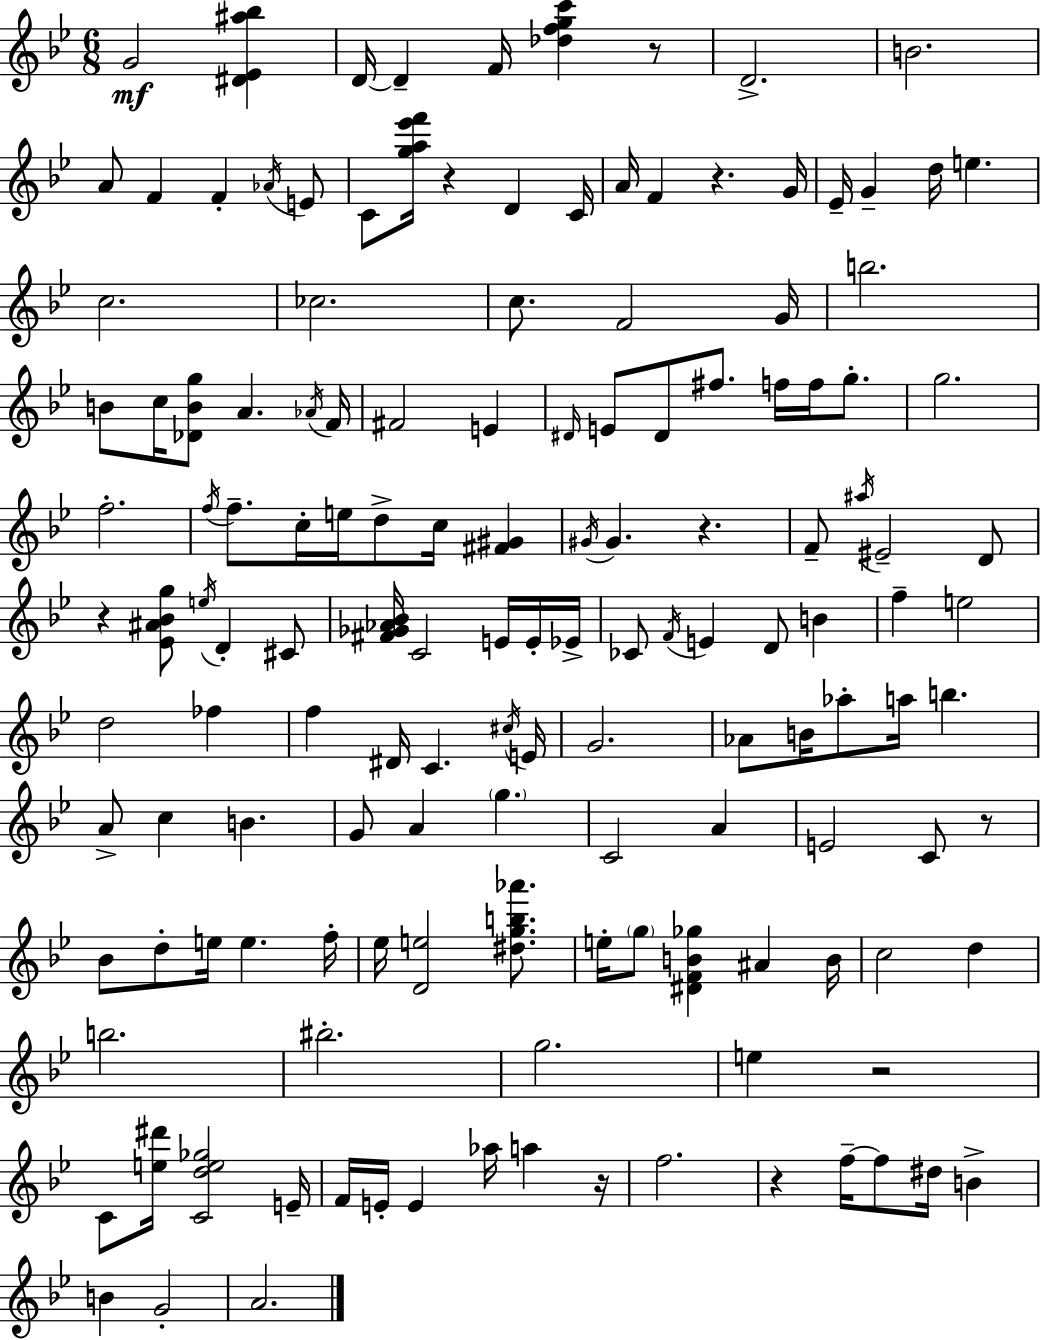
G4/h [D#4,Eb4,A#5,Bb5]/q D4/s D4/q F4/s [Db5,F5,G5,C6]/q R/e D4/h. B4/h. A4/e F4/q F4/q {Ab4/s} E4/e C4/e [G5,A5,Eb6,F6]/s R/q D4/q C4/s A4/s F4/q R/q. G4/s Eb4/s G4/q D5/s E5/q. C5/h. Cb5/h. C5/e. F4/h G4/s B5/h. B4/e C5/s [Db4,B4,G5]/e A4/q. {Ab4/s} F4/s F#4/h E4/q {D#4/s} E4/e D#4/e F#5/e. F5/s F5/s G5/e. G5/h. F5/h. {F5/s} F5/e. C5/s E5/s D5/e C5/s [F#4,G#4]/q {G#4/s} G#4/q. R/q. F4/e {A#5/s} E#4/h D4/e R/q [Eb4,A#4,Bb4,G5]/e {E5/s} D4/q C#4/e [F#4,Gb4,Ab4,Bb4]/s C4/h E4/s E4/s Eb4/s Cb4/e {F4/s} E4/q D4/e B4/q F5/q E5/h D5/h Fb5/q F5/q D#4/s C4/q. {C#5/s} E4/s G4/h. Ab4/e B4/s Ab5/e A5/s B5/q. A4/e C5/q B4/q. G4/e A4/q G5/q. C4/h A4/q E4/h C4/e R/e Bb4/e D5/e E5/s E5/q. F5/s Eb5/s [D4,E5]/h [D#5,G5,B5,Ab6]/e. E5/s G5/e [D#4,F4,B4,Gb5]/q A#4/q B4/s C5/h D5/q B5/h. B#5/h. G5/h. E5/q R/h C4/e [E5,D#6]/s [C4,D5,E5,Gb5]/h E4/s F4/s E4/s E4/q Ab5/s A5/q R/s F5/h. R/q F5/s F5/e D#5/s B4/q B4/q G4/h A4/h.